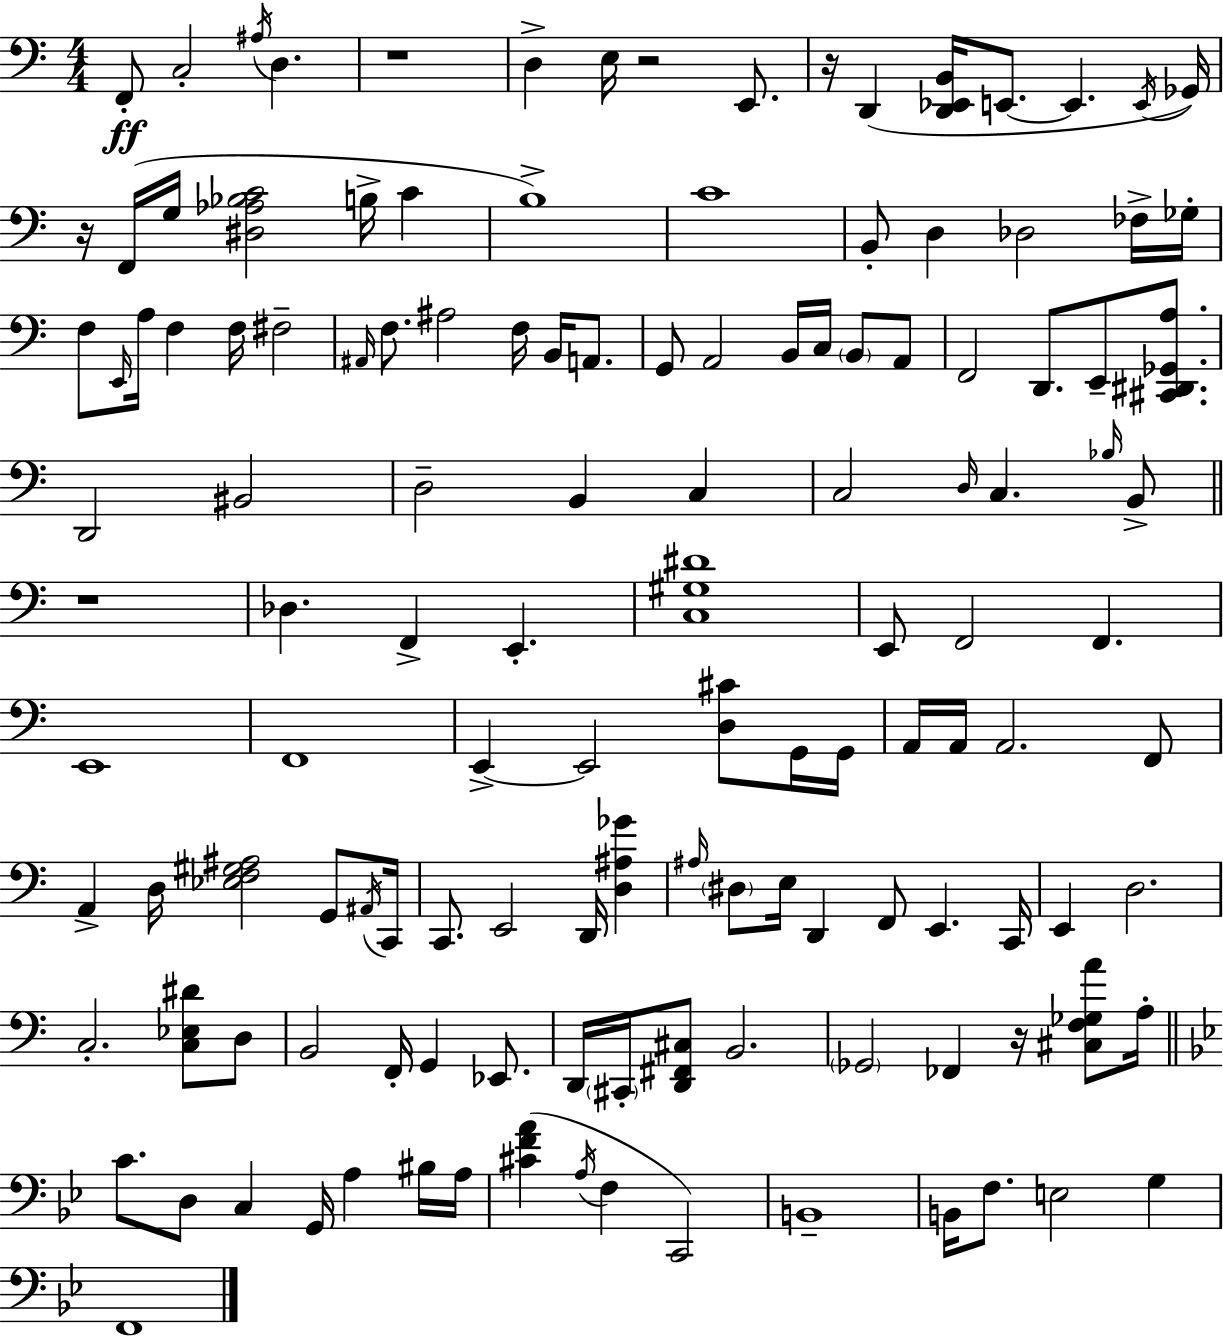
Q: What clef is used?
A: bass